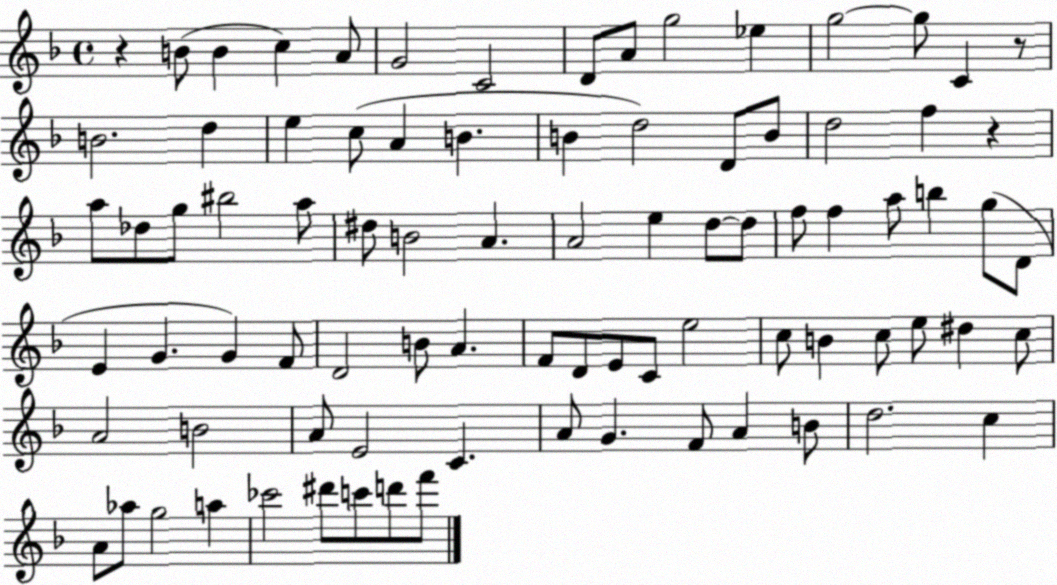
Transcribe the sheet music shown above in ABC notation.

X:1
T:
M:C
L:1/8
K:F
z2 (=B =B2 c2) A | G4 C4 | D A g4 _e2 | g4- g C2 z |
=B6 d2 | e2 (c A2 =B3 | =B2 d4) D =B | d4 f2 z2 |
a _d g ^b4 a | ^d =B4 A3 | A4 e2 d- d | f f2 a =b2 (g D |
E2 G3 G2) F | D4 =B A3 | F D E C e4 | c =B2 c e ^d2 c |
A4 =B4 | A E4 C3 | A G3 F A2 =B | d6 c2 |
A _a g4 =a2 | _c'4 ^d' =c' =d' f' |]